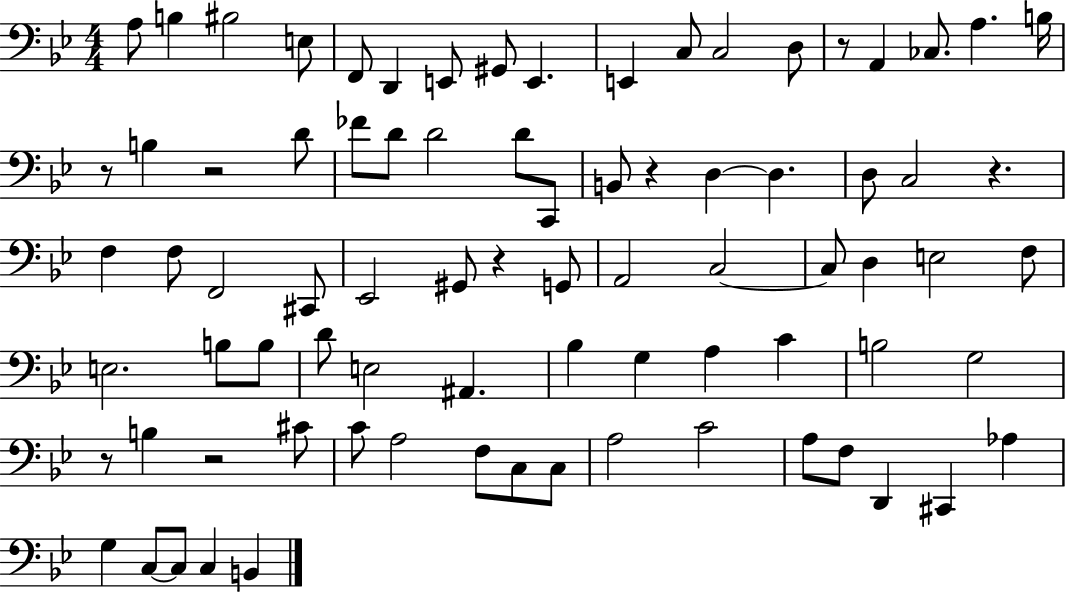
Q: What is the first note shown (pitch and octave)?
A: A3